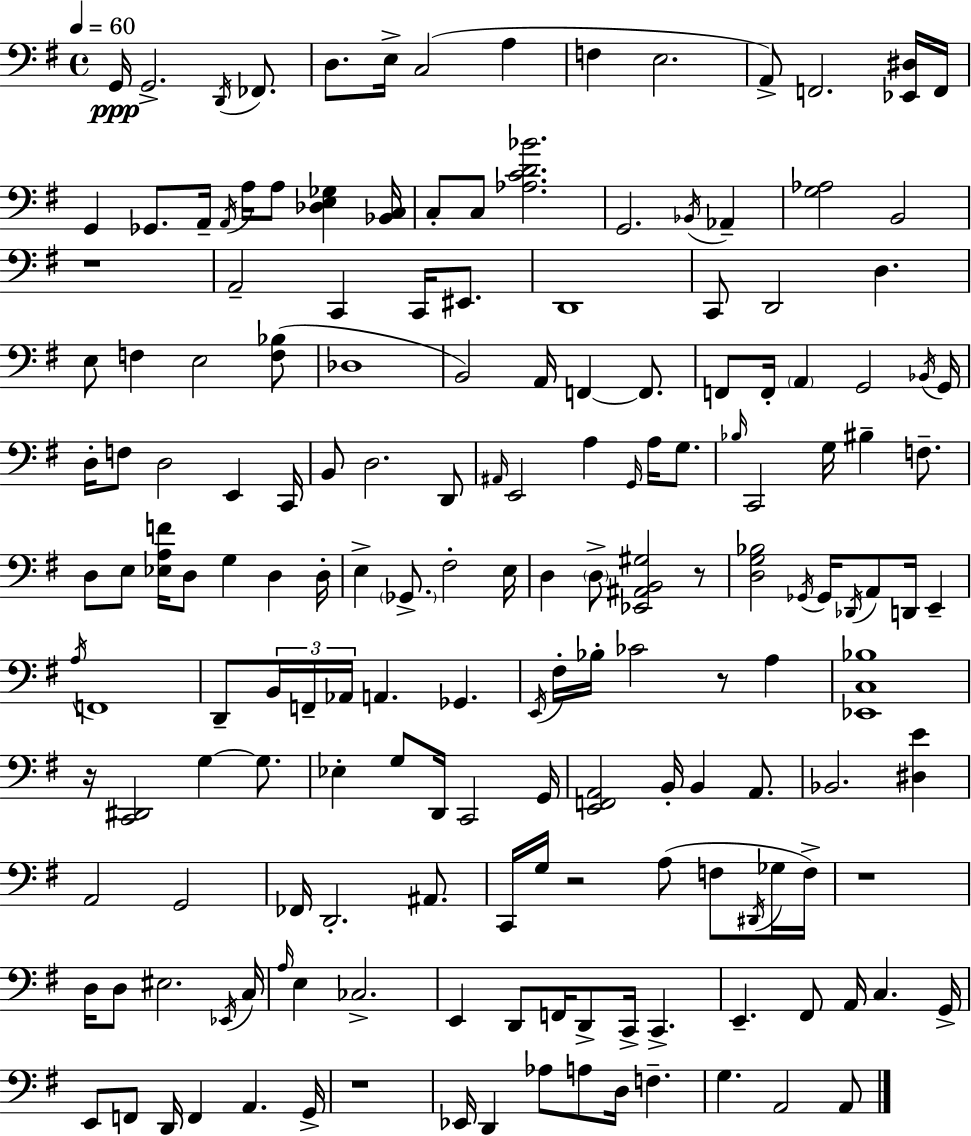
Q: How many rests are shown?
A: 7